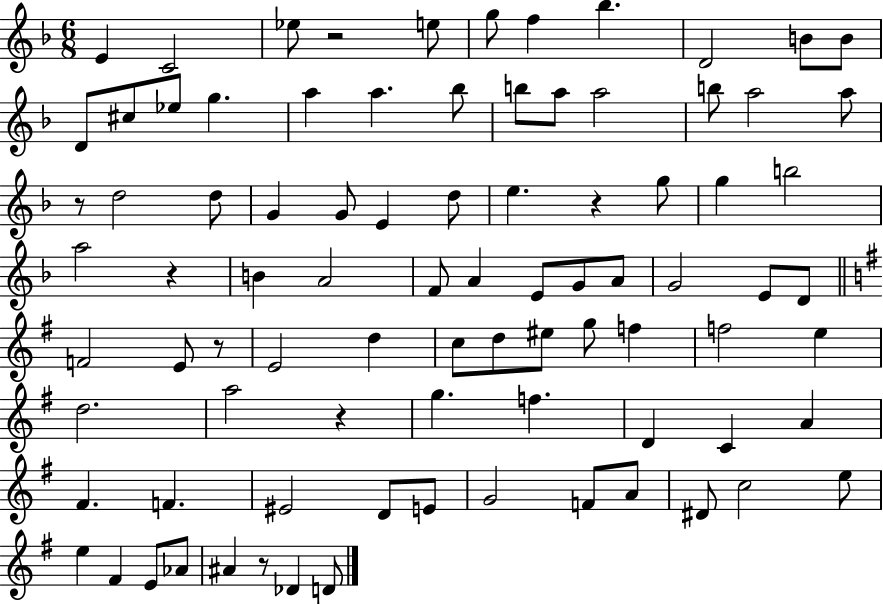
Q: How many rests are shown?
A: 7